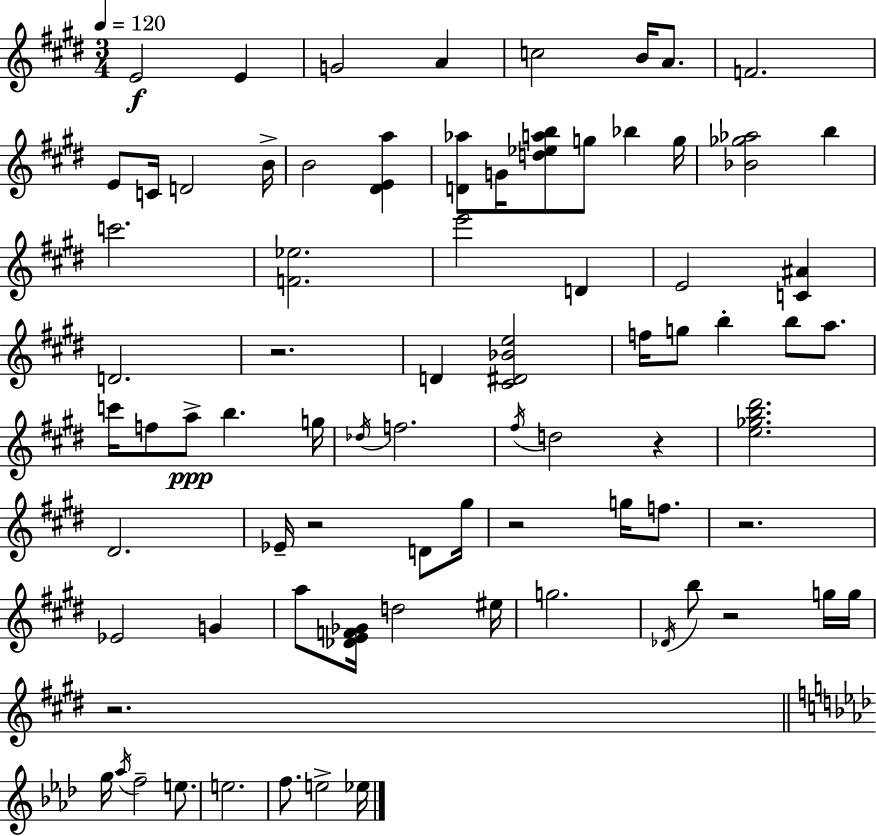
{
  \clef treble
  \numericTimeSignature
  \time 3/4
  \key e \major
  \tempo 4 = 120
  e'2\f e'4 | g'2 a'4 | c''2 b'16 a'8. | f'2. | \break e'8 c'16 d'2 b'16-> | b'2 <dis' e' a''>4 | <d' aes''>8 g'16 <d'' ees'' a'' b''>8 g''8 bes''4 g''16 | <bes' ges'' aes''>2 b''4 | \break c'''2. | <f' ees''>2. | e'''2 d'4 | e'2 <c' ais'>4 | \break d'2. | r2. | d'4 <cis' dis' bes' e''>2 | f''16 g''8 b''4-. b''8 a''8. | \break c'''16 f''8 a''8->\ppp b''4. g''16 | \acciaccatura { des''16 } f''2. | \acciaccatura { fis''16 } d''2 r4 | <e'' ges'' b'' dis'''>2. | \break dis'2. | ees'16-- r2 d'8 gis''16 | r2 g''16 f''8. | r2. | \break ees'2 g'4 | a''8 <des' e' f' ges'>16 d''2 eis''16 | g''2. | \acciaccatura { des'16 } b''8 r2 g''16 g''16 | \break r2. | \bar "||" \break \key aes \major g''16 \acciaccatura { aes''16 } f''2-- e''8. | e''2. | f''8. e''2-> ees''16 | \bar "|."
}